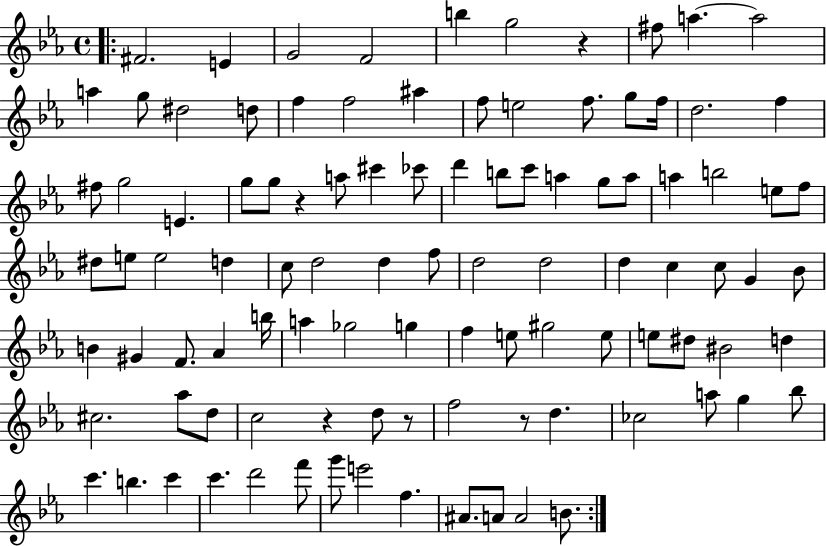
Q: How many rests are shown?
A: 5